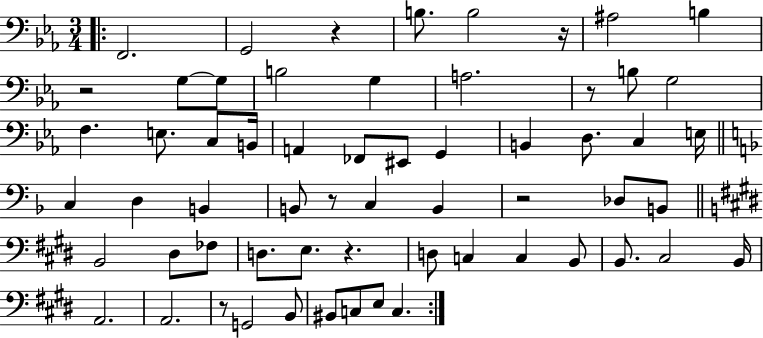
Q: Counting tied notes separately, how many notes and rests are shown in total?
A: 61